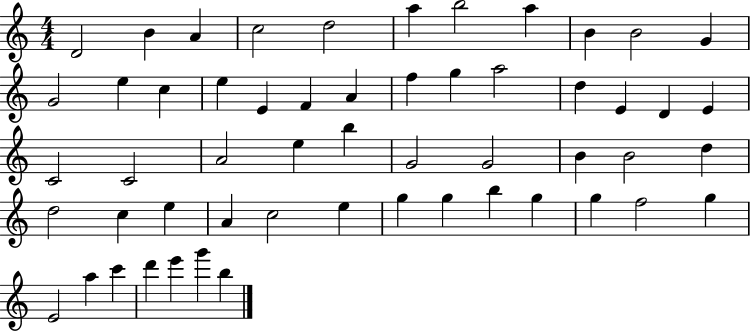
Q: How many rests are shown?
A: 0